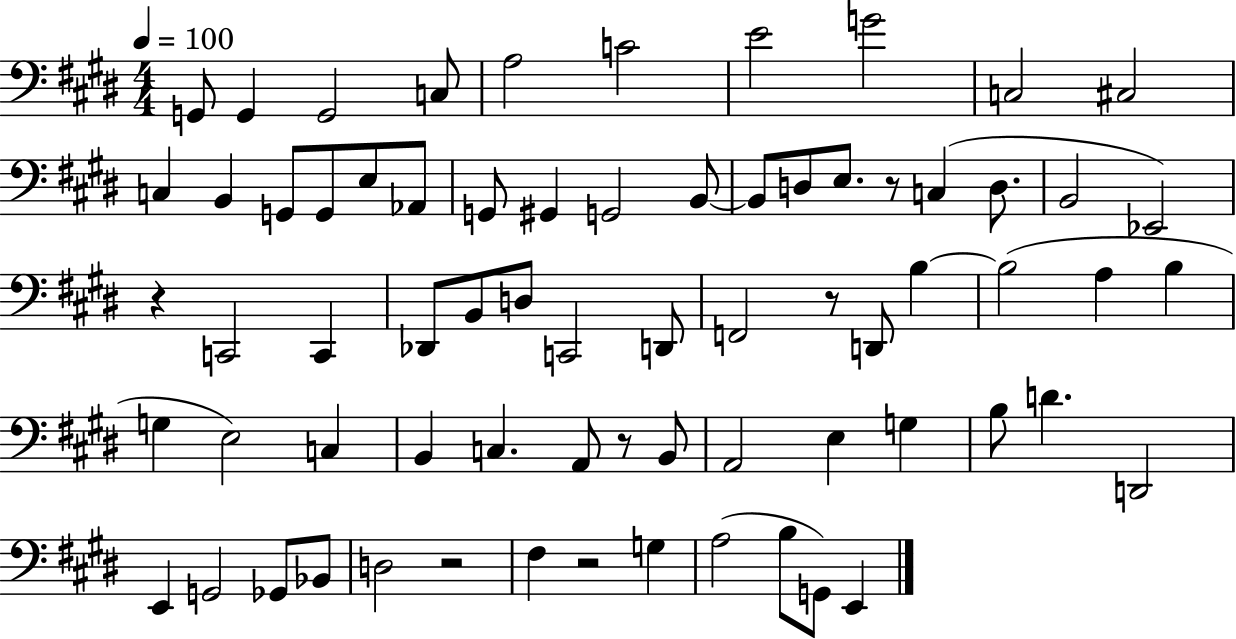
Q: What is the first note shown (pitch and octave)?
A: G2